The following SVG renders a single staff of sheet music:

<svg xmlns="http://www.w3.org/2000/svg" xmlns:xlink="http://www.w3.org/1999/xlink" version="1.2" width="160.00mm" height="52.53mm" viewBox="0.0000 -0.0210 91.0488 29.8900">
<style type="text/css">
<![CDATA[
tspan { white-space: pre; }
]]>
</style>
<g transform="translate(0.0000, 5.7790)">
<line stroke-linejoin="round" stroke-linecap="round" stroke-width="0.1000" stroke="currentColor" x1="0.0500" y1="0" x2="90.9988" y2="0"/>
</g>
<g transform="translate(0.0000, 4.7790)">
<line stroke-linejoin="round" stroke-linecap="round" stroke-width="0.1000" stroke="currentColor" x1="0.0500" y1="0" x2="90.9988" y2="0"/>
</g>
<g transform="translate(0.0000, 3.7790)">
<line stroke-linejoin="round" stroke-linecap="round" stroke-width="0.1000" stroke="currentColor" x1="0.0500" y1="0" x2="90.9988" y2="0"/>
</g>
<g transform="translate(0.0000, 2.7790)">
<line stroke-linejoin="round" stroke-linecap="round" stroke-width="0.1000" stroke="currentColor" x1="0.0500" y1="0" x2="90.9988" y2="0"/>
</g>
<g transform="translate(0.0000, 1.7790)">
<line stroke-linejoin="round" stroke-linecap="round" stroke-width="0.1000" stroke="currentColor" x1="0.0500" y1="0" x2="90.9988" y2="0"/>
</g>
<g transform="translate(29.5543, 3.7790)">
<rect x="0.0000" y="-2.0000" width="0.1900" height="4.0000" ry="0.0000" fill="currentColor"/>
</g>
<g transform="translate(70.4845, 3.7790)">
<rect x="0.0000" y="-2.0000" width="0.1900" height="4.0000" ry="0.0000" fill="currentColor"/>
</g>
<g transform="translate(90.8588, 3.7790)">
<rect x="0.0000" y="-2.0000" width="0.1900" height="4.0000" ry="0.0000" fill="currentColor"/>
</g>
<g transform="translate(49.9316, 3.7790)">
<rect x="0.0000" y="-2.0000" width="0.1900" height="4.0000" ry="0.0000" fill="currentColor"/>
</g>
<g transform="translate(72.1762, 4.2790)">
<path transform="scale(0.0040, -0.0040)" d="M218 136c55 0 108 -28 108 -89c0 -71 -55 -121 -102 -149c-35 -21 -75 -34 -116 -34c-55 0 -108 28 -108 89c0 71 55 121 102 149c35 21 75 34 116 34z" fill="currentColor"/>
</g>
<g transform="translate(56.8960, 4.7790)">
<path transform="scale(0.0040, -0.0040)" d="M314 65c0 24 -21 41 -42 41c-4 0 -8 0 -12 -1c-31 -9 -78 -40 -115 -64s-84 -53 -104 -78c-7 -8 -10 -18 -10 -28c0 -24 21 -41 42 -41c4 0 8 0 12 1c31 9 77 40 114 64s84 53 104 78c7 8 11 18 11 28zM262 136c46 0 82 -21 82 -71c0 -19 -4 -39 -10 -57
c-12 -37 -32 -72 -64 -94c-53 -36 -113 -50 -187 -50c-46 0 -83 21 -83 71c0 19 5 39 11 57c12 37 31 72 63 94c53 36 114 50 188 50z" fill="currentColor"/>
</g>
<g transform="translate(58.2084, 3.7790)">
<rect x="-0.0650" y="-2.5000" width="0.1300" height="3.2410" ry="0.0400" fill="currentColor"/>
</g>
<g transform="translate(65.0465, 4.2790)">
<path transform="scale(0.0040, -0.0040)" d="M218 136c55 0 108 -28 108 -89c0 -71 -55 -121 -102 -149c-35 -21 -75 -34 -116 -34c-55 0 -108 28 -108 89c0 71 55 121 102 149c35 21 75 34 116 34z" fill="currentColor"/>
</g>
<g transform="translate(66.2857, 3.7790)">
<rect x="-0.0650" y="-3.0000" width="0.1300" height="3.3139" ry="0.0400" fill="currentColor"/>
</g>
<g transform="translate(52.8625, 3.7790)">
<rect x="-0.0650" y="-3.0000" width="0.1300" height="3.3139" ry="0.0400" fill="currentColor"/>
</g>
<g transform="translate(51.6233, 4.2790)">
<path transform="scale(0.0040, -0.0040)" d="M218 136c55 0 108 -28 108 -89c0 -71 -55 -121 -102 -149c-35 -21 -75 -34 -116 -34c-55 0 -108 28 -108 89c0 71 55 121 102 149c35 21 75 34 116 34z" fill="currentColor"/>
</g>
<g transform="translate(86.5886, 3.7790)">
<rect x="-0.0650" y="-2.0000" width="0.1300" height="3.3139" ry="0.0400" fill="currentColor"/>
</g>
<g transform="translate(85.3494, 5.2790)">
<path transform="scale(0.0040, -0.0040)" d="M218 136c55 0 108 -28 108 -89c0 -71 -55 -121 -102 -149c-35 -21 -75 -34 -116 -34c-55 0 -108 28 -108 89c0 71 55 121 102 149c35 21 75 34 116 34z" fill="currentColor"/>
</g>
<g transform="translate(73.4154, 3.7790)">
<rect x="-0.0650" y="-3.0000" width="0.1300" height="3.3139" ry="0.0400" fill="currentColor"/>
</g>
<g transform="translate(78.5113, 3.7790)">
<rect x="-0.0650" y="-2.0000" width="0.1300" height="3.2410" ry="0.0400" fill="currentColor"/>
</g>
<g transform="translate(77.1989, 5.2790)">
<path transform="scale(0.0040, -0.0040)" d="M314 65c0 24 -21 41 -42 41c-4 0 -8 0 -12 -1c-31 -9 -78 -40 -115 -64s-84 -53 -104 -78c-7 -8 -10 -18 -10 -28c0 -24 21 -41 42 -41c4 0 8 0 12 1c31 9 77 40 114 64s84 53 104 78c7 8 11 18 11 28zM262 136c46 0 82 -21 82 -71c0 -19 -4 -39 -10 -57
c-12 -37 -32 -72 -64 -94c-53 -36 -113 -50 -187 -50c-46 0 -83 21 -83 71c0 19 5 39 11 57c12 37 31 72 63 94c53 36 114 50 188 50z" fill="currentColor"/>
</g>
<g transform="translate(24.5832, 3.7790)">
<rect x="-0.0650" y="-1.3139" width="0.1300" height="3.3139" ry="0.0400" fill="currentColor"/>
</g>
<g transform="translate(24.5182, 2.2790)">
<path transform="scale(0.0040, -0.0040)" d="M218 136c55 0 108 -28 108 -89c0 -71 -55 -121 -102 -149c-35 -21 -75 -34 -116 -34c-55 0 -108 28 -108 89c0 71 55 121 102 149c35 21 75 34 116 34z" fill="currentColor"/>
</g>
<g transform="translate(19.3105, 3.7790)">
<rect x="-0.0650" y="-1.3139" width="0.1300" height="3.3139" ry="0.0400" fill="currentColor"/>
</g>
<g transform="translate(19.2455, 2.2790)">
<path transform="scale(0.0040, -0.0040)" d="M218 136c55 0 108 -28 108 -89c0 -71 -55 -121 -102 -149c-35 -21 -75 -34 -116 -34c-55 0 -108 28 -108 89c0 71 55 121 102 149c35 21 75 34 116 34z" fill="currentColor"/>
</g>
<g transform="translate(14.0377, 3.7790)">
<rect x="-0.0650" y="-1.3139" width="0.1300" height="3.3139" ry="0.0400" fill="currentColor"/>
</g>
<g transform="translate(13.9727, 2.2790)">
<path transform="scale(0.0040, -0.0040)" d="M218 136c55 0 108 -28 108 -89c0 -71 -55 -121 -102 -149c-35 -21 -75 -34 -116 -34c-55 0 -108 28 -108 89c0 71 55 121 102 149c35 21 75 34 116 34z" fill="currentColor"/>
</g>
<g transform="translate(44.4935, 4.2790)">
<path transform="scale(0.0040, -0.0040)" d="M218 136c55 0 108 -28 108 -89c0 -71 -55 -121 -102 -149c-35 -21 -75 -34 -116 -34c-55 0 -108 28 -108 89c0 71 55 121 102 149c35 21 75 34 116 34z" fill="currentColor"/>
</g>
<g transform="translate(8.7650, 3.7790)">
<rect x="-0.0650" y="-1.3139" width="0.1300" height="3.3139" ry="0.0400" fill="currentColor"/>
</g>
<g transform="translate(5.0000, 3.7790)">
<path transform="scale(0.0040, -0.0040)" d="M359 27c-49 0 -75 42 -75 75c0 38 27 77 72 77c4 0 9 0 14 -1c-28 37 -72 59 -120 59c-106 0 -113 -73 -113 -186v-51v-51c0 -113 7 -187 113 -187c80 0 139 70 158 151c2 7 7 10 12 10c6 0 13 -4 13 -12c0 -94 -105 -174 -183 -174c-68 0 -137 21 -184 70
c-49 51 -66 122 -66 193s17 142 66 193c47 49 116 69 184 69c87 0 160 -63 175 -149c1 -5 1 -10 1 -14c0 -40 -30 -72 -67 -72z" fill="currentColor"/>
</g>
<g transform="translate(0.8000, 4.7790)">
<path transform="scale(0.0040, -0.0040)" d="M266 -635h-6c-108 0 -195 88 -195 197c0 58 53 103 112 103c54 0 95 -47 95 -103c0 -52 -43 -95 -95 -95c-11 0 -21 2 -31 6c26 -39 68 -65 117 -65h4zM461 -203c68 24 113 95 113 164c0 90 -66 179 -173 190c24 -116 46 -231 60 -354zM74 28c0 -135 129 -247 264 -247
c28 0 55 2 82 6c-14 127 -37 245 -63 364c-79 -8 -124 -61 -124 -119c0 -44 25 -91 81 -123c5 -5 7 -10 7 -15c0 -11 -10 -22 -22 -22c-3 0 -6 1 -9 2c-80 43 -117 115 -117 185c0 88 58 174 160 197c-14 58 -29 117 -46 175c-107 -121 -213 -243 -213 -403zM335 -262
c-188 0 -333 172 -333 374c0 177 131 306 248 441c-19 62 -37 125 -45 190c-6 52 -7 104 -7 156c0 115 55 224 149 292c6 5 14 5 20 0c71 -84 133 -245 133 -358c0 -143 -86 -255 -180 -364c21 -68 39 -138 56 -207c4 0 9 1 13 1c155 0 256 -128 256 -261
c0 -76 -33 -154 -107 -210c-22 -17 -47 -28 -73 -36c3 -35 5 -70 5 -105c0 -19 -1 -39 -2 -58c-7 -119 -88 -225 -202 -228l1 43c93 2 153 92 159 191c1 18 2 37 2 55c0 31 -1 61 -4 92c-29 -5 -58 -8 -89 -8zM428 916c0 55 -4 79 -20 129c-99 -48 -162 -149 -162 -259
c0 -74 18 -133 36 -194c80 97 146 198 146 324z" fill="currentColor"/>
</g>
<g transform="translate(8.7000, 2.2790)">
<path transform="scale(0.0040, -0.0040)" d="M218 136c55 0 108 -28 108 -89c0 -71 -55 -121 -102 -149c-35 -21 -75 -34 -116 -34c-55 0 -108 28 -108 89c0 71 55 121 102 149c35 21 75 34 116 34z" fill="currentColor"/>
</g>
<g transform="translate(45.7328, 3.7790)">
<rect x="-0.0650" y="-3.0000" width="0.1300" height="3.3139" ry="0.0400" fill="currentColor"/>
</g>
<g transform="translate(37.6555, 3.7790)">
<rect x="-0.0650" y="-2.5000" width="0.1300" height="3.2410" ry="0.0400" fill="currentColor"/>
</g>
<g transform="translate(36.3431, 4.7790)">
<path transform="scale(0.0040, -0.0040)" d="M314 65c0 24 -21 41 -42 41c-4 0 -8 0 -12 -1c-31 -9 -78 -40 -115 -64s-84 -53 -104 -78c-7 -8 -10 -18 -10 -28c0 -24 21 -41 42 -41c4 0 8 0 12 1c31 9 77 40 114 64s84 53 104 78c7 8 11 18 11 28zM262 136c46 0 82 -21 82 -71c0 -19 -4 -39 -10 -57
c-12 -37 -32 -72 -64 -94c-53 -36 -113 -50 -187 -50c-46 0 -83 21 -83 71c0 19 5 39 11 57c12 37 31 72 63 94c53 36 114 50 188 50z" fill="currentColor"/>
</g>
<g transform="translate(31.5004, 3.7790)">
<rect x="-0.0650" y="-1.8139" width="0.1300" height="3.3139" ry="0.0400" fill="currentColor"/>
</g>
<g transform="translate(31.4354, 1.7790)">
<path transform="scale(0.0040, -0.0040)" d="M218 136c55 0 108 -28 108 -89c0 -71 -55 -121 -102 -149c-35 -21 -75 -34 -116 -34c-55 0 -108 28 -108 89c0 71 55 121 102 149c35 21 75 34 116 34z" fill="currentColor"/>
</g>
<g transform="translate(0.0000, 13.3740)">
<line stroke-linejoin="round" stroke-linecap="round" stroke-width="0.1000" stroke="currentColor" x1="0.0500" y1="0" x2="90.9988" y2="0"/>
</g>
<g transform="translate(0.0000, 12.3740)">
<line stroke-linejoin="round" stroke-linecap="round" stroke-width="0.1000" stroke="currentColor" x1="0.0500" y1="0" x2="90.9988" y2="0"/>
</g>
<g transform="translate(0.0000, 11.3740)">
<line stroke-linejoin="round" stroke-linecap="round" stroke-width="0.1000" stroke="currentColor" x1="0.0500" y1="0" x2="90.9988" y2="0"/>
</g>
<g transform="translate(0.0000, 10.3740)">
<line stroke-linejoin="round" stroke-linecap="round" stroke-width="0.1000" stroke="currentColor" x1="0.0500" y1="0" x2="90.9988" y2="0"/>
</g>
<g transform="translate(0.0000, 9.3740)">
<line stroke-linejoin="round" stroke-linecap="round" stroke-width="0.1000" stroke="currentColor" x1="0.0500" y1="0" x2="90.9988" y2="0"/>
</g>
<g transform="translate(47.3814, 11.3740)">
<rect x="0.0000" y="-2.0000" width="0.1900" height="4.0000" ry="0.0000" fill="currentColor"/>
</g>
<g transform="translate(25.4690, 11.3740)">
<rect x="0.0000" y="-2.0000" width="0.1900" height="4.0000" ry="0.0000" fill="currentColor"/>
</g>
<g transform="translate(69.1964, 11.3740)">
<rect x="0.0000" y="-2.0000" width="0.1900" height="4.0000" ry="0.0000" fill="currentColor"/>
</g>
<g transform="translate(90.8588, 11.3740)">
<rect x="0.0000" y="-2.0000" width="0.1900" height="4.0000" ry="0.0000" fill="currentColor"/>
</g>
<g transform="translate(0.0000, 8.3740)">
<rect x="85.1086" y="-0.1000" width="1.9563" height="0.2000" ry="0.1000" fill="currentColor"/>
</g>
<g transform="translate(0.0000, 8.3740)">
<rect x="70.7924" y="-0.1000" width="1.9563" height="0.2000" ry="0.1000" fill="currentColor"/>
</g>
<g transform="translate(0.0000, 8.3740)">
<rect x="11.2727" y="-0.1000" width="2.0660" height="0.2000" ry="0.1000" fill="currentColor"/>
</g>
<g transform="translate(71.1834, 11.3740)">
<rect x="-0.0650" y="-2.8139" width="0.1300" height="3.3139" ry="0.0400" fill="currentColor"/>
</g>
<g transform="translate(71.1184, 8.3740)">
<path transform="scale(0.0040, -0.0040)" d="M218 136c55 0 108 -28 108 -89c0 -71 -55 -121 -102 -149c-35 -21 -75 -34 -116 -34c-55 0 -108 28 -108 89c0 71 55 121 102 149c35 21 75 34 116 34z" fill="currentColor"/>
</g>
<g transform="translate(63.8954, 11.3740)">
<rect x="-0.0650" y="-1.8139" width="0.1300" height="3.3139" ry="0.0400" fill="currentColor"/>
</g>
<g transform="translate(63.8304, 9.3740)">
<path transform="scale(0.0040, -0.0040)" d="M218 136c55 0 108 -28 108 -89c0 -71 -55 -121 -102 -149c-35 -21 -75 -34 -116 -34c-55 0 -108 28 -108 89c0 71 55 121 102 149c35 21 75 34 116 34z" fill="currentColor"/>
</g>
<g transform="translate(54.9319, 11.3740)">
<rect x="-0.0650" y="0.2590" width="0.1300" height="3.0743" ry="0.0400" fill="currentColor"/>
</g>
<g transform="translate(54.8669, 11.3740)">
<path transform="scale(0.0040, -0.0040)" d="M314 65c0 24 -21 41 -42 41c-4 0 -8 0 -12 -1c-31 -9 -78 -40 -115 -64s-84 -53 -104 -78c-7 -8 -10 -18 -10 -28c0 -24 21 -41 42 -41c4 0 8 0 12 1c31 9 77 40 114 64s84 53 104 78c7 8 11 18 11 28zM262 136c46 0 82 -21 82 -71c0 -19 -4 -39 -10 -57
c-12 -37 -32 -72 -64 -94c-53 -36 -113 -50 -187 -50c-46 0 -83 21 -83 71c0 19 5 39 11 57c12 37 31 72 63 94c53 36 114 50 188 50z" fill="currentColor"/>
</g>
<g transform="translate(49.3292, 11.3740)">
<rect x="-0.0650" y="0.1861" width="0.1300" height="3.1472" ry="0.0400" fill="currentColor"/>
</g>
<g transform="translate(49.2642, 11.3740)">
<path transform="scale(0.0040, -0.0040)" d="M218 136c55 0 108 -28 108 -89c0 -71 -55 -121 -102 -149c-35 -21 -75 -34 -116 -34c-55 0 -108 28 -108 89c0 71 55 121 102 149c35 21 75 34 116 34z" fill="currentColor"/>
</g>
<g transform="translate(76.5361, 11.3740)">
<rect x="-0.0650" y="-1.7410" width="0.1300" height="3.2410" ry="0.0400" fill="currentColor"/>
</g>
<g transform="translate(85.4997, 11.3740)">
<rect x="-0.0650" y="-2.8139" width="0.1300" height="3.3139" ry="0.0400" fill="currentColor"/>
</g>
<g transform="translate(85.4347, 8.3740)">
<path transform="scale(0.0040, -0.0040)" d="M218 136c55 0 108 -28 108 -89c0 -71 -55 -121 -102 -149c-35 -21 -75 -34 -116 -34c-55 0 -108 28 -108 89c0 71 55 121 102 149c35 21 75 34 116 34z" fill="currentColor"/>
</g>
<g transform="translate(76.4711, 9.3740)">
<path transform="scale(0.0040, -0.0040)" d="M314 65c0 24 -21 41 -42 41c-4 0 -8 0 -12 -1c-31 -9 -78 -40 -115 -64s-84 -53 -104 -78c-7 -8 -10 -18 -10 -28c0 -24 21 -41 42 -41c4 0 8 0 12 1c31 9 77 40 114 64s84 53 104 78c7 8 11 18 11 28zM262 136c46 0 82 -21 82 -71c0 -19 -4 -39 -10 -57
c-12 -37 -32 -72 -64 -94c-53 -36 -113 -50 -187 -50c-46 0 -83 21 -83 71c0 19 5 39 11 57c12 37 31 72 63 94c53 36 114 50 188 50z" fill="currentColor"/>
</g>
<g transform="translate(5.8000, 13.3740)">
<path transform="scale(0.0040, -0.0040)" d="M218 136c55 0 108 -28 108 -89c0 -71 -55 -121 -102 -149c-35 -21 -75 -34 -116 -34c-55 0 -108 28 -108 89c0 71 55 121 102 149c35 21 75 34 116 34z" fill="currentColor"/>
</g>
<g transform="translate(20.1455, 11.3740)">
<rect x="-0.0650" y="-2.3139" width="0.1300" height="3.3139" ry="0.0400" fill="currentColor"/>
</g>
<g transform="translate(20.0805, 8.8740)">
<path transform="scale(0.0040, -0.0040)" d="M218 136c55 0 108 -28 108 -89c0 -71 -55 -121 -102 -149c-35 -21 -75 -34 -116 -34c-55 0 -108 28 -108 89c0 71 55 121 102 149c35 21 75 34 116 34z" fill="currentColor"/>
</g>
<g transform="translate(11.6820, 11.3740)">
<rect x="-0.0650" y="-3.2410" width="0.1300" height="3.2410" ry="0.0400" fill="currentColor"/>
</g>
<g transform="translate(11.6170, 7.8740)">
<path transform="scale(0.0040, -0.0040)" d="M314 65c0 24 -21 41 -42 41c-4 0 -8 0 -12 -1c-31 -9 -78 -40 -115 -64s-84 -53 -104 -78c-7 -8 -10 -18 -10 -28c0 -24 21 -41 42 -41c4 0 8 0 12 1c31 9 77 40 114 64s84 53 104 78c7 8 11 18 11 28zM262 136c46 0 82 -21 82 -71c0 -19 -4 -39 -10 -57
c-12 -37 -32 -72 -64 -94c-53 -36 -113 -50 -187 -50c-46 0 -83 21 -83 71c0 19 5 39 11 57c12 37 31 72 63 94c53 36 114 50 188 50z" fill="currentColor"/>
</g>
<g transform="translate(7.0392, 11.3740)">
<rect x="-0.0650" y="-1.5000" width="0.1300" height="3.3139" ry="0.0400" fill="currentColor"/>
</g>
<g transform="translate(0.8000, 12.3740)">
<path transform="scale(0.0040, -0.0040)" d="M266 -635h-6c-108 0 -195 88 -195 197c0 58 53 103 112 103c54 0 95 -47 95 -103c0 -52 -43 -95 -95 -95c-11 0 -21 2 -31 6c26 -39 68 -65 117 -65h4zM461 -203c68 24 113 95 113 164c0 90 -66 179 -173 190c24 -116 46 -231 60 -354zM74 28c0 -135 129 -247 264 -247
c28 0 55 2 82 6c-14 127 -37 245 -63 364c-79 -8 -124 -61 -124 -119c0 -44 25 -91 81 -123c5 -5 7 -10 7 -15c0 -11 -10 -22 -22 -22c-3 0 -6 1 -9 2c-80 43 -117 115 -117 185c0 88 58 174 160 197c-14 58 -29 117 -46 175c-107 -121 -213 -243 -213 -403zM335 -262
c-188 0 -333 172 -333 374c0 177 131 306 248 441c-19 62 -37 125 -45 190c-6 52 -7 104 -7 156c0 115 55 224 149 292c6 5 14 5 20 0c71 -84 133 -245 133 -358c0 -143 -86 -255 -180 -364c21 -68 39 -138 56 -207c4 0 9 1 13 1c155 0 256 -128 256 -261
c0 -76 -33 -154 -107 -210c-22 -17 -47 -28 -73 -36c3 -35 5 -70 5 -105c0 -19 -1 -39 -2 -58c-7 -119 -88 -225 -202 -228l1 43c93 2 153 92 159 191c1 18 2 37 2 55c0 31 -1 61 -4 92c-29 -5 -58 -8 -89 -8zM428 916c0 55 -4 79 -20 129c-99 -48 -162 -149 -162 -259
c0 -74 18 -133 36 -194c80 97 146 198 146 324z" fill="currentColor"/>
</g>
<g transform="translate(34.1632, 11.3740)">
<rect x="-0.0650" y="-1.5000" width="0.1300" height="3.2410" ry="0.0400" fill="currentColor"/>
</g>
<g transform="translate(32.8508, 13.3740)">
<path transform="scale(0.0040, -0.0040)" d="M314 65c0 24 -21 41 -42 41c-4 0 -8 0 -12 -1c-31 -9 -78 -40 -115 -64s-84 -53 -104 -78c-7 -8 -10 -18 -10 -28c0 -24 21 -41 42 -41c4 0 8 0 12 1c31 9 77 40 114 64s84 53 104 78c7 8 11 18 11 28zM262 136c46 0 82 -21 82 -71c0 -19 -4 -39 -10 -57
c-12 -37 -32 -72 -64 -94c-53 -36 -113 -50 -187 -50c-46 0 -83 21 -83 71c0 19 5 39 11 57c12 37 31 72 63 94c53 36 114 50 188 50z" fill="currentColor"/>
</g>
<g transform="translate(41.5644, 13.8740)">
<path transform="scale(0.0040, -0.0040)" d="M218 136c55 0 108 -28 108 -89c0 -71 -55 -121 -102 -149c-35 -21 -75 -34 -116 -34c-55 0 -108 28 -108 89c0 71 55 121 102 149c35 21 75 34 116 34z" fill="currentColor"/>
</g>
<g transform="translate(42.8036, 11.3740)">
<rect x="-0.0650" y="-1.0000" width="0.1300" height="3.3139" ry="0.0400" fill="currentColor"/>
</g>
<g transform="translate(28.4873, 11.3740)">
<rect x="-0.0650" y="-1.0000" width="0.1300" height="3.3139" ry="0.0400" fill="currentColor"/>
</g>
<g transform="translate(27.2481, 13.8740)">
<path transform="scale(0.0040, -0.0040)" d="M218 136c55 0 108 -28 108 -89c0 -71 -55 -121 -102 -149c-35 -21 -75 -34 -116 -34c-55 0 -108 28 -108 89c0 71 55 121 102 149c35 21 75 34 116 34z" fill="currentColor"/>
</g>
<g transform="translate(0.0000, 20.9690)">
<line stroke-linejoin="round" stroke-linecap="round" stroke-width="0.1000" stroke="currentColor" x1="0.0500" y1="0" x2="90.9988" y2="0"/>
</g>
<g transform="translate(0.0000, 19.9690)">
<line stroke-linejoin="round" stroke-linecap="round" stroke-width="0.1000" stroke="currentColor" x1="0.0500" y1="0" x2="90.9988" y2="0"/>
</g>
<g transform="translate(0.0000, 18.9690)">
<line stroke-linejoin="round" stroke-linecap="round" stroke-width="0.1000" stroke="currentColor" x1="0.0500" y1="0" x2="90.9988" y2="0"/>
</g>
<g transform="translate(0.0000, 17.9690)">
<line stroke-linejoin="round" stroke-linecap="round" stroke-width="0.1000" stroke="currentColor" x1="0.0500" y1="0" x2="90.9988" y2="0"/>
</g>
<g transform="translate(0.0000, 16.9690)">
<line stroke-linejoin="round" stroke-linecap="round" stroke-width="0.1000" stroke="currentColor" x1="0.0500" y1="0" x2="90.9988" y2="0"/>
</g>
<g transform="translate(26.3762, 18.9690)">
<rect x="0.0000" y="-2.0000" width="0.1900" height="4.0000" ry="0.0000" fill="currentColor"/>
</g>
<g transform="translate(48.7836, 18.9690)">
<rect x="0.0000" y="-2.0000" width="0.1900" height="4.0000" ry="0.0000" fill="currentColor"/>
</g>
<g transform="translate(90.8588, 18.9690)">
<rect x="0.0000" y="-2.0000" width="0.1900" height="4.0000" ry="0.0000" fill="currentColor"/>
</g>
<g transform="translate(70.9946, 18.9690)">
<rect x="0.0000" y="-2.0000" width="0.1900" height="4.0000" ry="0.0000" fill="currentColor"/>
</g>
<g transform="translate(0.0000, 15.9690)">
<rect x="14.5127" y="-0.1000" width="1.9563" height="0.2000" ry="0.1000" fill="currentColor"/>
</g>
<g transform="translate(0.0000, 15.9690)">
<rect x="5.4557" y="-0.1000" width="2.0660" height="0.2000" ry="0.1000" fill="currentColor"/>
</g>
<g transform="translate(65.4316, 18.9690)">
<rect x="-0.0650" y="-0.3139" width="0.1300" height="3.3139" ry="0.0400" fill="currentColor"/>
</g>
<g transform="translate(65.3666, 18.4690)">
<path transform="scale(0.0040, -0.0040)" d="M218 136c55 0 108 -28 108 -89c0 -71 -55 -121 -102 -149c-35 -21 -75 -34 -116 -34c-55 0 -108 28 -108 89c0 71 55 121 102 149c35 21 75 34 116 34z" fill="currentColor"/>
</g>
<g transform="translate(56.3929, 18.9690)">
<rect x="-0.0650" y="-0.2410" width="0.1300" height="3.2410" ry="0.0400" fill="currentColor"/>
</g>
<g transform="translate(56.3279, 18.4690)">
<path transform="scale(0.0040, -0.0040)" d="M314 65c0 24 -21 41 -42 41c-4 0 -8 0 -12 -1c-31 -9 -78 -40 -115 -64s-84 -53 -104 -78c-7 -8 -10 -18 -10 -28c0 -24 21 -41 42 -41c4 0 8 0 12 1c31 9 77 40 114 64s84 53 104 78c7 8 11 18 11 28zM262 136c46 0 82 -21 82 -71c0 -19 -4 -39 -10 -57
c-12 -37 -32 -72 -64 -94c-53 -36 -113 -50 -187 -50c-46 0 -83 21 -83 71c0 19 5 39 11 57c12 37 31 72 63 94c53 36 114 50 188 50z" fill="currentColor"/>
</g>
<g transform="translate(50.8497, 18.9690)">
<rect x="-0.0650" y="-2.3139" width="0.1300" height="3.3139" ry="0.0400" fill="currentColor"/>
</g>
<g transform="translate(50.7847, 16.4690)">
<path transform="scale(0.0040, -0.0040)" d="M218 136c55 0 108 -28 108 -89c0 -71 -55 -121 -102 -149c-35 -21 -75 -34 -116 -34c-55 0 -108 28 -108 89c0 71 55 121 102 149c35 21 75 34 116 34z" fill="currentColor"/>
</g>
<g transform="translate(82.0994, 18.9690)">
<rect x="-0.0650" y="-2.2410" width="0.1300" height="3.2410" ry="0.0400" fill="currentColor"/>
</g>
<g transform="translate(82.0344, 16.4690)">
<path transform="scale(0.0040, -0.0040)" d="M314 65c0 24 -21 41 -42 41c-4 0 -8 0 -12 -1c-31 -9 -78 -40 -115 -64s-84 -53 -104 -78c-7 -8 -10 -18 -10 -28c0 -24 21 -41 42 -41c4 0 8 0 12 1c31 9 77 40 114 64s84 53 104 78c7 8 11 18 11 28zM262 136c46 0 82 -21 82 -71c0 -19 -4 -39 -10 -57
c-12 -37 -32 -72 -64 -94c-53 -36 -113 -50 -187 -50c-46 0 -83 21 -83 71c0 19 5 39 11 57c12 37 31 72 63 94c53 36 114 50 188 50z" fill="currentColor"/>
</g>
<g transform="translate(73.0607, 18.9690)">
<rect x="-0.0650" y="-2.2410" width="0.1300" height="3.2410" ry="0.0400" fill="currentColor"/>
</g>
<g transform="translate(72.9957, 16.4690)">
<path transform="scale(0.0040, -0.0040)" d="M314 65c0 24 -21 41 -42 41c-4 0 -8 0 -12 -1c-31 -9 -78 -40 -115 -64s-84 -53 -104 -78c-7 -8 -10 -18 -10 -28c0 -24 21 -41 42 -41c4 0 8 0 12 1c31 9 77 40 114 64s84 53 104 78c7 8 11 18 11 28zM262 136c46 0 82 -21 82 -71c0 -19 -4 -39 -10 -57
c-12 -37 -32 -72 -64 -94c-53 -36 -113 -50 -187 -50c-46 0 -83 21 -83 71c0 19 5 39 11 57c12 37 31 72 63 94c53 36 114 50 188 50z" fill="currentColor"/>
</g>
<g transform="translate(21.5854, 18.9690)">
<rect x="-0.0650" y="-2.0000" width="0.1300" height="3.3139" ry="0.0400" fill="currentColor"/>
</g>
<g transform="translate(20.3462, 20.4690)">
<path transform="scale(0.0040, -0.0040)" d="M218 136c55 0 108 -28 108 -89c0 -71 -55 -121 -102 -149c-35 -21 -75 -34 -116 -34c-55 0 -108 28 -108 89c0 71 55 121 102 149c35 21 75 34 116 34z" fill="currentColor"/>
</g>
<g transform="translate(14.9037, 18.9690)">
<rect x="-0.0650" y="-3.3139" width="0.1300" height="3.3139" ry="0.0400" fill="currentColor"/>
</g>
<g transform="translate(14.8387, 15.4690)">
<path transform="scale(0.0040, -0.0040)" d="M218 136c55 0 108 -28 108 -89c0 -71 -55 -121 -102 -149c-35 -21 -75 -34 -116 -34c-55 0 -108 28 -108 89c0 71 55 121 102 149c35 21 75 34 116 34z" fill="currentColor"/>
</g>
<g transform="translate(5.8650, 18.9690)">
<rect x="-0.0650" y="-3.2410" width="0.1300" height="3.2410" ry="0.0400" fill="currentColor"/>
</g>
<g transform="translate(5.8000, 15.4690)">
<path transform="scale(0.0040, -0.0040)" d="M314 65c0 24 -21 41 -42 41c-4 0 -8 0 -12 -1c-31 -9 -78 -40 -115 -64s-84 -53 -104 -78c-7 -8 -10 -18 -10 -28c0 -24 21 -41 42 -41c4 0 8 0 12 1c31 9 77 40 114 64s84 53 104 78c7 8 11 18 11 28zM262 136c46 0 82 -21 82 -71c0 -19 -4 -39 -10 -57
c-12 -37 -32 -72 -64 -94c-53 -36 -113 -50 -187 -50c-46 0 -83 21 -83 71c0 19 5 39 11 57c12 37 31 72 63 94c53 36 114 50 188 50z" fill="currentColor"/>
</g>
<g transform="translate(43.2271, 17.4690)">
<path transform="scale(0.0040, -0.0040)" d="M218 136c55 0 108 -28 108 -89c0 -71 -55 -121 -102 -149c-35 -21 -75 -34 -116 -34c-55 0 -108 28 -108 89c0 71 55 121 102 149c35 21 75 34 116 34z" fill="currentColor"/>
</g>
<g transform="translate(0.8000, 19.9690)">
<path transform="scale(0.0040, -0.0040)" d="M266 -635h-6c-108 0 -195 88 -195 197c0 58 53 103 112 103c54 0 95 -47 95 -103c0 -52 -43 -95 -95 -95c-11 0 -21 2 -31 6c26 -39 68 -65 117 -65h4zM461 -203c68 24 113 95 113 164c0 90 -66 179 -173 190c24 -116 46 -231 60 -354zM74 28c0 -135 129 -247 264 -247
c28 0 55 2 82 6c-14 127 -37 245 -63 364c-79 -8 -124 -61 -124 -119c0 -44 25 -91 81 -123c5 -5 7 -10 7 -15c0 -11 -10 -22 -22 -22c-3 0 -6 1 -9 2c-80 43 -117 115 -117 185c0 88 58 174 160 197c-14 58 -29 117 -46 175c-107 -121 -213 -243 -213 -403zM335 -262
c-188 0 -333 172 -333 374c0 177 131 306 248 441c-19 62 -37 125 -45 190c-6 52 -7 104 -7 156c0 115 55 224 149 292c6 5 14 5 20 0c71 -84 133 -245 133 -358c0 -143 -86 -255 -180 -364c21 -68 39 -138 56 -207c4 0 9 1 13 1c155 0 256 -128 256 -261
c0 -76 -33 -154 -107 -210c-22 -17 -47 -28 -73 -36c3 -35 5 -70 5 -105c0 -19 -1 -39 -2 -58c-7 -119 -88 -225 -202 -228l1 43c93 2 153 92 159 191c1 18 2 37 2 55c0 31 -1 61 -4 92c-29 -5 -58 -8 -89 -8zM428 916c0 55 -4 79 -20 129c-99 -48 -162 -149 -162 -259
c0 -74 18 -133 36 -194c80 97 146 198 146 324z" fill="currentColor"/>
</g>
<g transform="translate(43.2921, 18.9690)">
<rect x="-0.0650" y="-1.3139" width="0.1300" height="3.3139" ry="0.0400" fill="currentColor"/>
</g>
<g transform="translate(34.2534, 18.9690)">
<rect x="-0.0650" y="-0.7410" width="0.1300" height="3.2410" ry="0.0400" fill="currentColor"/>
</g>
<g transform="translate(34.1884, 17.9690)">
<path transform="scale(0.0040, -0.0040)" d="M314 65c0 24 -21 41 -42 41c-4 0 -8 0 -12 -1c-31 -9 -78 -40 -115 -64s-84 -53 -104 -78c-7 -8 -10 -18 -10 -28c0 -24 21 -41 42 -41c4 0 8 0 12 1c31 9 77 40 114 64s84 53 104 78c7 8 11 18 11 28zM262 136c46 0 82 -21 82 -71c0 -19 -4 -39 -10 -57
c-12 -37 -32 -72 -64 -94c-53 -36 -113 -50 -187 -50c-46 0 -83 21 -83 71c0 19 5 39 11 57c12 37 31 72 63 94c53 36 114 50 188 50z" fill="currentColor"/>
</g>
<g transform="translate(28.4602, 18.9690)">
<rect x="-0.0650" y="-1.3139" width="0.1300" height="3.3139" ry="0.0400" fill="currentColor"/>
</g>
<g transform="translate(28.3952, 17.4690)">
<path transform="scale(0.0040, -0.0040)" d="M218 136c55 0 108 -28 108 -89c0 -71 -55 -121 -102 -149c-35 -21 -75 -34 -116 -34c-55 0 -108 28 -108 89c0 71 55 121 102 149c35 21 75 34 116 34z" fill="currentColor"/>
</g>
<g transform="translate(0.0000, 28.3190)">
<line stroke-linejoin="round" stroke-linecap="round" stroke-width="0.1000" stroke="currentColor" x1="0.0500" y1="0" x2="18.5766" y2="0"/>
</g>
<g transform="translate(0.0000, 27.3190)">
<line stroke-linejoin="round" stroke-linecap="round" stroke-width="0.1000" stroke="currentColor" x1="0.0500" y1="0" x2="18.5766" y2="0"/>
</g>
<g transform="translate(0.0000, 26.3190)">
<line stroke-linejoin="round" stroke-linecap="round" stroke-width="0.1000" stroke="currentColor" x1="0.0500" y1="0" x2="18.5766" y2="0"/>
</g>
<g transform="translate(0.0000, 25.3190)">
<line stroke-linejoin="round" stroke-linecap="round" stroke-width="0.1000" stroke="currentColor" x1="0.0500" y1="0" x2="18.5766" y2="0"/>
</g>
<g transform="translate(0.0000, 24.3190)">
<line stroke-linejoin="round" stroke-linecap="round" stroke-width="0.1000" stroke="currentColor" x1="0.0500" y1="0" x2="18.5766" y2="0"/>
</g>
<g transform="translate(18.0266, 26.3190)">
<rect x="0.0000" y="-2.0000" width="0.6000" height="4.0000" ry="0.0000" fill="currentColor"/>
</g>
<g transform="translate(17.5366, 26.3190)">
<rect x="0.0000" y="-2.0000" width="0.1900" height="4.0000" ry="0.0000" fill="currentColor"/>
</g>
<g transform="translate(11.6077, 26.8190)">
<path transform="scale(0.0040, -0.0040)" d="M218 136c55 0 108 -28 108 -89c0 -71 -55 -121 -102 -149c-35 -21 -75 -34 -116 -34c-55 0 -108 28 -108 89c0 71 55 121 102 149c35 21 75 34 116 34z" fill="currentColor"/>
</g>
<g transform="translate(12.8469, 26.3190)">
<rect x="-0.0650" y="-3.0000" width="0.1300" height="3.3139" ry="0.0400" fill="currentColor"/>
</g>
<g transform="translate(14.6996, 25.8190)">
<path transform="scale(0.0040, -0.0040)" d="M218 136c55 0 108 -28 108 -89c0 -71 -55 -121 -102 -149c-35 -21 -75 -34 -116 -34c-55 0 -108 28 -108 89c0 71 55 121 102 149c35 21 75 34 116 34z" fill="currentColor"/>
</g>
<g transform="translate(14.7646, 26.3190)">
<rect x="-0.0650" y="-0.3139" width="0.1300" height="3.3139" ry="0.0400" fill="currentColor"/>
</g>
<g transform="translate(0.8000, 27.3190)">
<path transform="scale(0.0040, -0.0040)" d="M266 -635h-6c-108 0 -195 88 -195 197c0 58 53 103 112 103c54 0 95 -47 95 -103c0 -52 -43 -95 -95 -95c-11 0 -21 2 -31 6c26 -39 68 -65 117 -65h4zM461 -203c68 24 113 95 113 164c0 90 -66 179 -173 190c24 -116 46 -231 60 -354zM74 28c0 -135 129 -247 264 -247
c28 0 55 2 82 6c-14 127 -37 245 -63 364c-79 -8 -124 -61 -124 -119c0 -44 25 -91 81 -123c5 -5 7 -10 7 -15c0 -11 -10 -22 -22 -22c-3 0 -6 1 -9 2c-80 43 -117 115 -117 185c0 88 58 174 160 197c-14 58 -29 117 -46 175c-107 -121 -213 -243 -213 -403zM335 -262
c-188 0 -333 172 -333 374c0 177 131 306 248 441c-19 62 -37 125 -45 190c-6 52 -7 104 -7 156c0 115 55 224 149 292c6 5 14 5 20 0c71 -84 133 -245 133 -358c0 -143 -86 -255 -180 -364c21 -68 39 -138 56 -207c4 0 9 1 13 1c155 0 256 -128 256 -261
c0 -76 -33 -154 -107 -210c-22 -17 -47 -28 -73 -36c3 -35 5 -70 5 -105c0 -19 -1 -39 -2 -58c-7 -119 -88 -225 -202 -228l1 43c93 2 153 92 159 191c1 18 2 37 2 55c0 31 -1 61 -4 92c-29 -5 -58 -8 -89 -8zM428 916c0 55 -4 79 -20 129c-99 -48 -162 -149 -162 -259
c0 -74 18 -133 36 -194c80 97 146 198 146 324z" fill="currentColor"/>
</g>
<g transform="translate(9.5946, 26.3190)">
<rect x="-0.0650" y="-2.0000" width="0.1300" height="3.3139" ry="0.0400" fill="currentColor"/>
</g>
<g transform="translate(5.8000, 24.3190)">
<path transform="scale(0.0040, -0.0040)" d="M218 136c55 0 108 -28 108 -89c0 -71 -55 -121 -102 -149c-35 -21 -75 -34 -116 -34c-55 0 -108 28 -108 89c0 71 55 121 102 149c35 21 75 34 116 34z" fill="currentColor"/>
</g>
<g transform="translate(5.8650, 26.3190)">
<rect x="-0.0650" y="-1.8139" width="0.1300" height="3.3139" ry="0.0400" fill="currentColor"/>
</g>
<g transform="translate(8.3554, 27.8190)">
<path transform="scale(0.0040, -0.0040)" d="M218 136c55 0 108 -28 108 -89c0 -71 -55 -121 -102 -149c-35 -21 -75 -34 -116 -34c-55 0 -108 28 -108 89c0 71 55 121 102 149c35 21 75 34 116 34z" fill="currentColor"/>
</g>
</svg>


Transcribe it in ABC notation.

X:1
T:
M:C
L:1/8
K:C
e2 e2 e2 e2 | f2 G4 A2 | A2 G4 A2 | A2 F4 F2 |
E2 b4 g2 | D2 E4 D2 | B2 B4 f2 | a2 f4 a2 |
b4 b2 F2 | e2 d4 e2 | g2 c4 c2 | g4 g4 |
f2 F2 A2 c2 |]